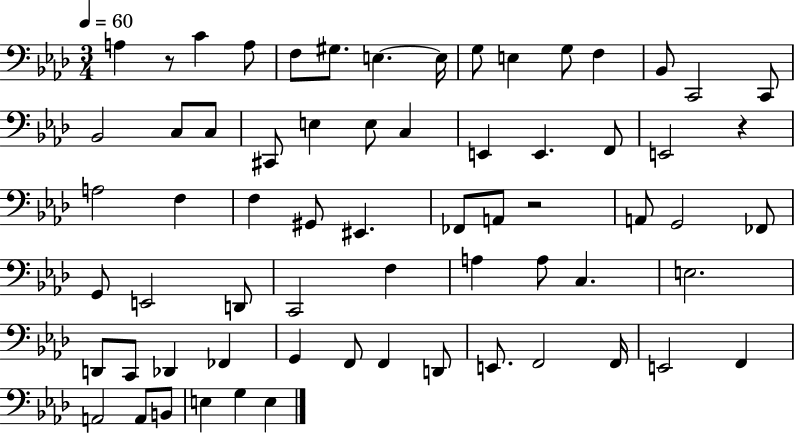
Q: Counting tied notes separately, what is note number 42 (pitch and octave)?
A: A3